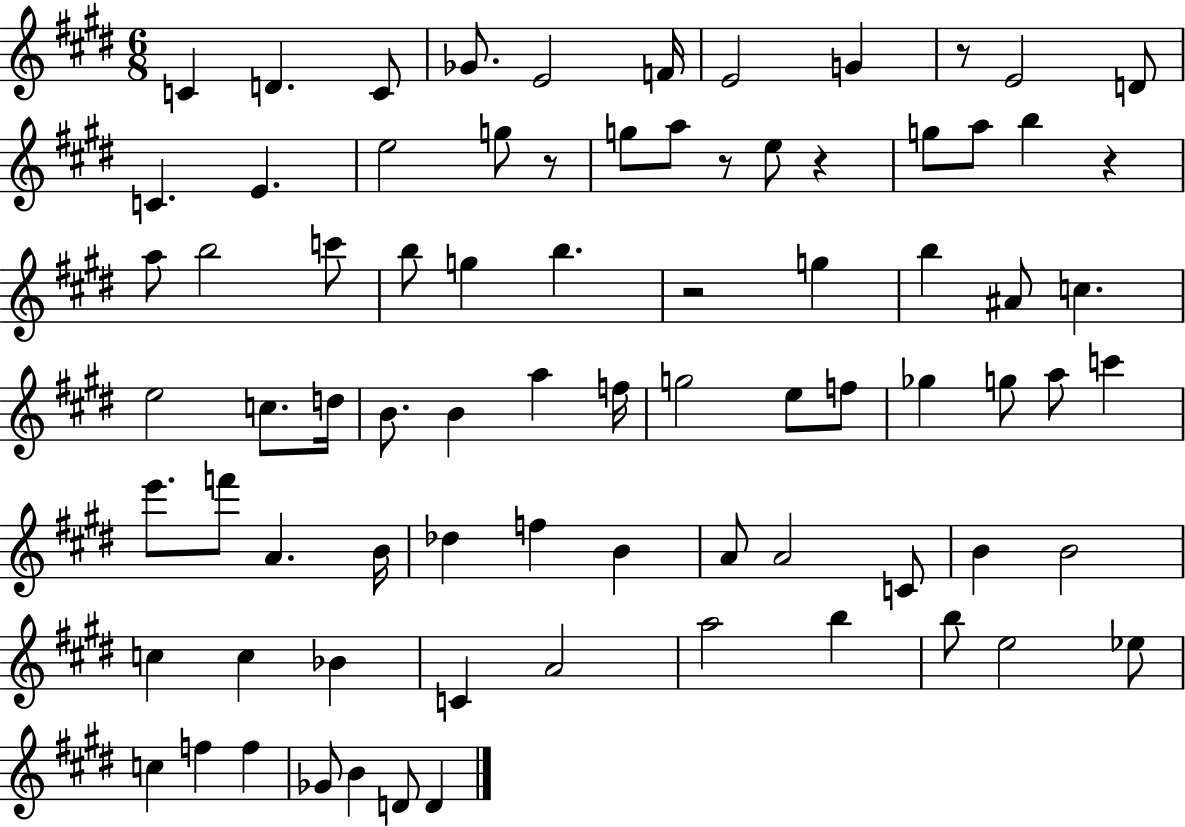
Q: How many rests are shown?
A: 6